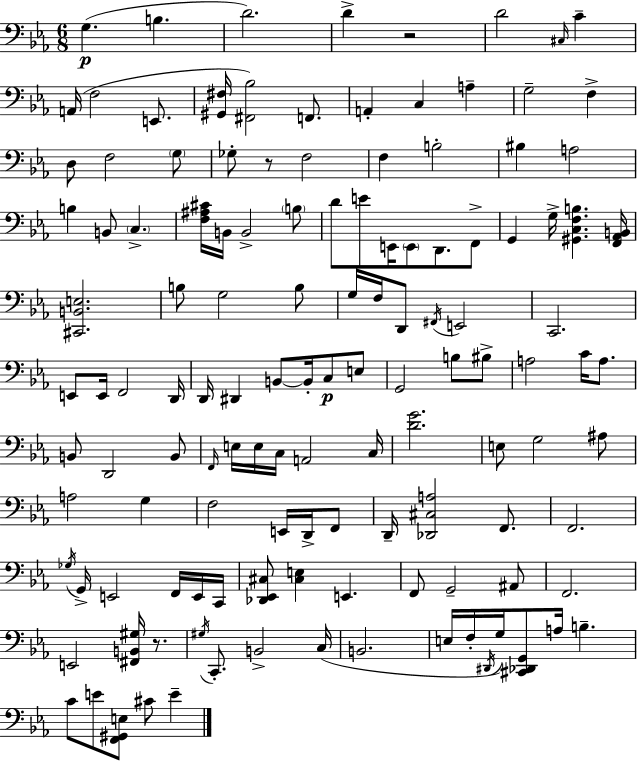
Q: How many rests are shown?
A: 3